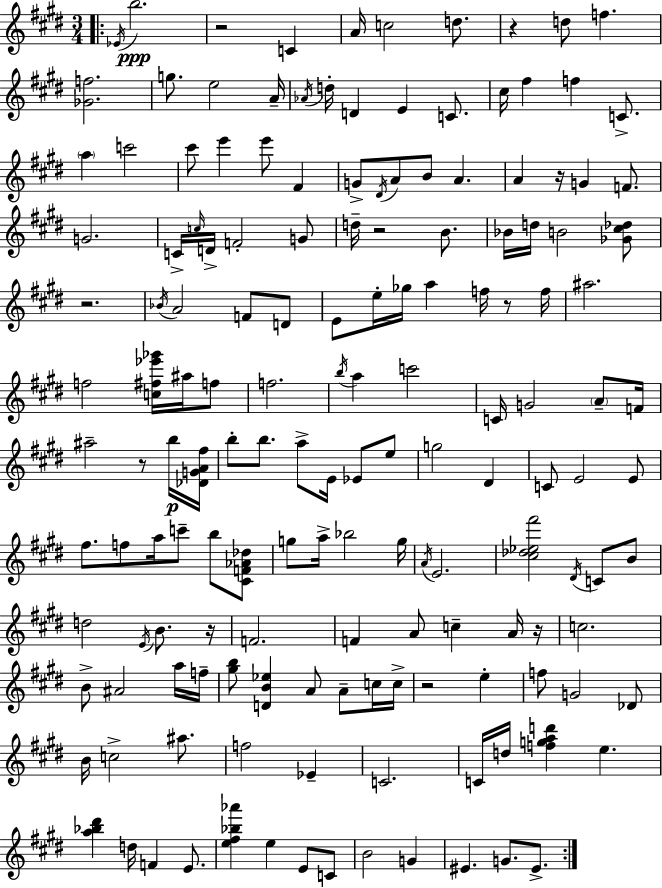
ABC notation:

X:1
T:
M:3/4
L:1/8
K:E
|: {/_E/2} !ppp!b6 | z4 =C2 | A/2 =c4 =d3/2 | z2 =d =f3 |
[_G=f]6 | =g3/2 e4 !tenuto!A/2 | {/_A/2} .=d/2 =D2 E2 =C3/2 | c/2 f2 =f2 !accent!=C3/2 |
a2 =c'4 | c' e'2 e' F2 | !accent!=G {/D/2} A B A3 | A2 z/2 =G2 =F3/2 |
=G6 | !accent!=C/2 {=c/2} !accent!=D/2 .=F4 =G | !tenuto!=d/2 z4 B3/2 | _B/2 =d/2 =B4 [_Gc_d] |
z6 | {/_B/2} A4 =F =D | E .e/2 _g/2 a2 =f/2 z =f/2 | ^a6 |
=f4 [=c^f_e'_g']/2 ^a/2 =f | =f6 | {/b/2} a2 =c'4 | =C/2 =G4 !tenuto!A =F/2 |
!tenuto!^a4 z !p!b/2 [_D=G=Af]/2 | .b b3/2 !accent!a E/2 _E =e | =g4 D2 | =C E4 E |
f3/2 =f a/2 !tenuto!=c' b [^C=F_A_d] | =g !accent!a/2 _b4 =g/2 | {/A/2} E6 | [c_d_ef']4 {/^D/2} =C B |
=d4 {/E/2} B3/2 z/2 | =F6 | =F2 A !tenuto!=c2 A/2 z/2 | =c6 |
!accent!B ^A4 =a/2 !tenuto!=f/2 | [gb] [=DB_e]2 A !tenuto!A =c/2 !accent!=c/2 | z4 .e2 | =f =G4 _D |
B/2 !accent!=c4 ^a3/2 | =f4 !tenuto!_E2 | =C6 | =C/2 =d/2 [=f=ga=d']2 e3 |
[a_bd']2 =d/2 =F2 E3/2 | [ef_b_a']2 e2 E =C | B4 =G2 | ^E3 =G3/2 !accent!^E3/2 :|